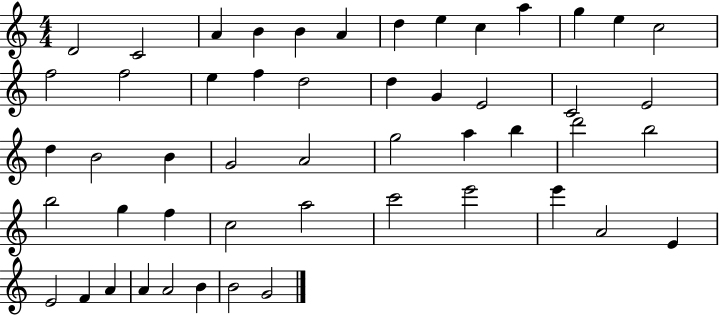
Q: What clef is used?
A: treble